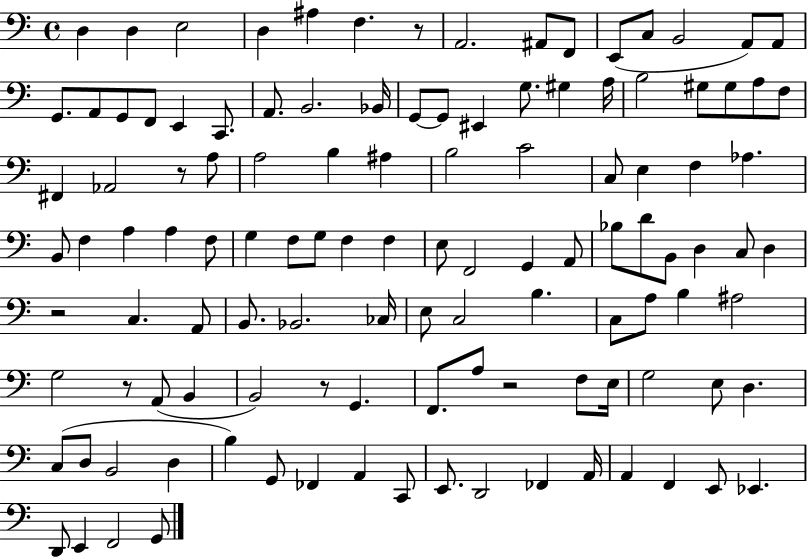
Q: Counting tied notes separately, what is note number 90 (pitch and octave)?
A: D3